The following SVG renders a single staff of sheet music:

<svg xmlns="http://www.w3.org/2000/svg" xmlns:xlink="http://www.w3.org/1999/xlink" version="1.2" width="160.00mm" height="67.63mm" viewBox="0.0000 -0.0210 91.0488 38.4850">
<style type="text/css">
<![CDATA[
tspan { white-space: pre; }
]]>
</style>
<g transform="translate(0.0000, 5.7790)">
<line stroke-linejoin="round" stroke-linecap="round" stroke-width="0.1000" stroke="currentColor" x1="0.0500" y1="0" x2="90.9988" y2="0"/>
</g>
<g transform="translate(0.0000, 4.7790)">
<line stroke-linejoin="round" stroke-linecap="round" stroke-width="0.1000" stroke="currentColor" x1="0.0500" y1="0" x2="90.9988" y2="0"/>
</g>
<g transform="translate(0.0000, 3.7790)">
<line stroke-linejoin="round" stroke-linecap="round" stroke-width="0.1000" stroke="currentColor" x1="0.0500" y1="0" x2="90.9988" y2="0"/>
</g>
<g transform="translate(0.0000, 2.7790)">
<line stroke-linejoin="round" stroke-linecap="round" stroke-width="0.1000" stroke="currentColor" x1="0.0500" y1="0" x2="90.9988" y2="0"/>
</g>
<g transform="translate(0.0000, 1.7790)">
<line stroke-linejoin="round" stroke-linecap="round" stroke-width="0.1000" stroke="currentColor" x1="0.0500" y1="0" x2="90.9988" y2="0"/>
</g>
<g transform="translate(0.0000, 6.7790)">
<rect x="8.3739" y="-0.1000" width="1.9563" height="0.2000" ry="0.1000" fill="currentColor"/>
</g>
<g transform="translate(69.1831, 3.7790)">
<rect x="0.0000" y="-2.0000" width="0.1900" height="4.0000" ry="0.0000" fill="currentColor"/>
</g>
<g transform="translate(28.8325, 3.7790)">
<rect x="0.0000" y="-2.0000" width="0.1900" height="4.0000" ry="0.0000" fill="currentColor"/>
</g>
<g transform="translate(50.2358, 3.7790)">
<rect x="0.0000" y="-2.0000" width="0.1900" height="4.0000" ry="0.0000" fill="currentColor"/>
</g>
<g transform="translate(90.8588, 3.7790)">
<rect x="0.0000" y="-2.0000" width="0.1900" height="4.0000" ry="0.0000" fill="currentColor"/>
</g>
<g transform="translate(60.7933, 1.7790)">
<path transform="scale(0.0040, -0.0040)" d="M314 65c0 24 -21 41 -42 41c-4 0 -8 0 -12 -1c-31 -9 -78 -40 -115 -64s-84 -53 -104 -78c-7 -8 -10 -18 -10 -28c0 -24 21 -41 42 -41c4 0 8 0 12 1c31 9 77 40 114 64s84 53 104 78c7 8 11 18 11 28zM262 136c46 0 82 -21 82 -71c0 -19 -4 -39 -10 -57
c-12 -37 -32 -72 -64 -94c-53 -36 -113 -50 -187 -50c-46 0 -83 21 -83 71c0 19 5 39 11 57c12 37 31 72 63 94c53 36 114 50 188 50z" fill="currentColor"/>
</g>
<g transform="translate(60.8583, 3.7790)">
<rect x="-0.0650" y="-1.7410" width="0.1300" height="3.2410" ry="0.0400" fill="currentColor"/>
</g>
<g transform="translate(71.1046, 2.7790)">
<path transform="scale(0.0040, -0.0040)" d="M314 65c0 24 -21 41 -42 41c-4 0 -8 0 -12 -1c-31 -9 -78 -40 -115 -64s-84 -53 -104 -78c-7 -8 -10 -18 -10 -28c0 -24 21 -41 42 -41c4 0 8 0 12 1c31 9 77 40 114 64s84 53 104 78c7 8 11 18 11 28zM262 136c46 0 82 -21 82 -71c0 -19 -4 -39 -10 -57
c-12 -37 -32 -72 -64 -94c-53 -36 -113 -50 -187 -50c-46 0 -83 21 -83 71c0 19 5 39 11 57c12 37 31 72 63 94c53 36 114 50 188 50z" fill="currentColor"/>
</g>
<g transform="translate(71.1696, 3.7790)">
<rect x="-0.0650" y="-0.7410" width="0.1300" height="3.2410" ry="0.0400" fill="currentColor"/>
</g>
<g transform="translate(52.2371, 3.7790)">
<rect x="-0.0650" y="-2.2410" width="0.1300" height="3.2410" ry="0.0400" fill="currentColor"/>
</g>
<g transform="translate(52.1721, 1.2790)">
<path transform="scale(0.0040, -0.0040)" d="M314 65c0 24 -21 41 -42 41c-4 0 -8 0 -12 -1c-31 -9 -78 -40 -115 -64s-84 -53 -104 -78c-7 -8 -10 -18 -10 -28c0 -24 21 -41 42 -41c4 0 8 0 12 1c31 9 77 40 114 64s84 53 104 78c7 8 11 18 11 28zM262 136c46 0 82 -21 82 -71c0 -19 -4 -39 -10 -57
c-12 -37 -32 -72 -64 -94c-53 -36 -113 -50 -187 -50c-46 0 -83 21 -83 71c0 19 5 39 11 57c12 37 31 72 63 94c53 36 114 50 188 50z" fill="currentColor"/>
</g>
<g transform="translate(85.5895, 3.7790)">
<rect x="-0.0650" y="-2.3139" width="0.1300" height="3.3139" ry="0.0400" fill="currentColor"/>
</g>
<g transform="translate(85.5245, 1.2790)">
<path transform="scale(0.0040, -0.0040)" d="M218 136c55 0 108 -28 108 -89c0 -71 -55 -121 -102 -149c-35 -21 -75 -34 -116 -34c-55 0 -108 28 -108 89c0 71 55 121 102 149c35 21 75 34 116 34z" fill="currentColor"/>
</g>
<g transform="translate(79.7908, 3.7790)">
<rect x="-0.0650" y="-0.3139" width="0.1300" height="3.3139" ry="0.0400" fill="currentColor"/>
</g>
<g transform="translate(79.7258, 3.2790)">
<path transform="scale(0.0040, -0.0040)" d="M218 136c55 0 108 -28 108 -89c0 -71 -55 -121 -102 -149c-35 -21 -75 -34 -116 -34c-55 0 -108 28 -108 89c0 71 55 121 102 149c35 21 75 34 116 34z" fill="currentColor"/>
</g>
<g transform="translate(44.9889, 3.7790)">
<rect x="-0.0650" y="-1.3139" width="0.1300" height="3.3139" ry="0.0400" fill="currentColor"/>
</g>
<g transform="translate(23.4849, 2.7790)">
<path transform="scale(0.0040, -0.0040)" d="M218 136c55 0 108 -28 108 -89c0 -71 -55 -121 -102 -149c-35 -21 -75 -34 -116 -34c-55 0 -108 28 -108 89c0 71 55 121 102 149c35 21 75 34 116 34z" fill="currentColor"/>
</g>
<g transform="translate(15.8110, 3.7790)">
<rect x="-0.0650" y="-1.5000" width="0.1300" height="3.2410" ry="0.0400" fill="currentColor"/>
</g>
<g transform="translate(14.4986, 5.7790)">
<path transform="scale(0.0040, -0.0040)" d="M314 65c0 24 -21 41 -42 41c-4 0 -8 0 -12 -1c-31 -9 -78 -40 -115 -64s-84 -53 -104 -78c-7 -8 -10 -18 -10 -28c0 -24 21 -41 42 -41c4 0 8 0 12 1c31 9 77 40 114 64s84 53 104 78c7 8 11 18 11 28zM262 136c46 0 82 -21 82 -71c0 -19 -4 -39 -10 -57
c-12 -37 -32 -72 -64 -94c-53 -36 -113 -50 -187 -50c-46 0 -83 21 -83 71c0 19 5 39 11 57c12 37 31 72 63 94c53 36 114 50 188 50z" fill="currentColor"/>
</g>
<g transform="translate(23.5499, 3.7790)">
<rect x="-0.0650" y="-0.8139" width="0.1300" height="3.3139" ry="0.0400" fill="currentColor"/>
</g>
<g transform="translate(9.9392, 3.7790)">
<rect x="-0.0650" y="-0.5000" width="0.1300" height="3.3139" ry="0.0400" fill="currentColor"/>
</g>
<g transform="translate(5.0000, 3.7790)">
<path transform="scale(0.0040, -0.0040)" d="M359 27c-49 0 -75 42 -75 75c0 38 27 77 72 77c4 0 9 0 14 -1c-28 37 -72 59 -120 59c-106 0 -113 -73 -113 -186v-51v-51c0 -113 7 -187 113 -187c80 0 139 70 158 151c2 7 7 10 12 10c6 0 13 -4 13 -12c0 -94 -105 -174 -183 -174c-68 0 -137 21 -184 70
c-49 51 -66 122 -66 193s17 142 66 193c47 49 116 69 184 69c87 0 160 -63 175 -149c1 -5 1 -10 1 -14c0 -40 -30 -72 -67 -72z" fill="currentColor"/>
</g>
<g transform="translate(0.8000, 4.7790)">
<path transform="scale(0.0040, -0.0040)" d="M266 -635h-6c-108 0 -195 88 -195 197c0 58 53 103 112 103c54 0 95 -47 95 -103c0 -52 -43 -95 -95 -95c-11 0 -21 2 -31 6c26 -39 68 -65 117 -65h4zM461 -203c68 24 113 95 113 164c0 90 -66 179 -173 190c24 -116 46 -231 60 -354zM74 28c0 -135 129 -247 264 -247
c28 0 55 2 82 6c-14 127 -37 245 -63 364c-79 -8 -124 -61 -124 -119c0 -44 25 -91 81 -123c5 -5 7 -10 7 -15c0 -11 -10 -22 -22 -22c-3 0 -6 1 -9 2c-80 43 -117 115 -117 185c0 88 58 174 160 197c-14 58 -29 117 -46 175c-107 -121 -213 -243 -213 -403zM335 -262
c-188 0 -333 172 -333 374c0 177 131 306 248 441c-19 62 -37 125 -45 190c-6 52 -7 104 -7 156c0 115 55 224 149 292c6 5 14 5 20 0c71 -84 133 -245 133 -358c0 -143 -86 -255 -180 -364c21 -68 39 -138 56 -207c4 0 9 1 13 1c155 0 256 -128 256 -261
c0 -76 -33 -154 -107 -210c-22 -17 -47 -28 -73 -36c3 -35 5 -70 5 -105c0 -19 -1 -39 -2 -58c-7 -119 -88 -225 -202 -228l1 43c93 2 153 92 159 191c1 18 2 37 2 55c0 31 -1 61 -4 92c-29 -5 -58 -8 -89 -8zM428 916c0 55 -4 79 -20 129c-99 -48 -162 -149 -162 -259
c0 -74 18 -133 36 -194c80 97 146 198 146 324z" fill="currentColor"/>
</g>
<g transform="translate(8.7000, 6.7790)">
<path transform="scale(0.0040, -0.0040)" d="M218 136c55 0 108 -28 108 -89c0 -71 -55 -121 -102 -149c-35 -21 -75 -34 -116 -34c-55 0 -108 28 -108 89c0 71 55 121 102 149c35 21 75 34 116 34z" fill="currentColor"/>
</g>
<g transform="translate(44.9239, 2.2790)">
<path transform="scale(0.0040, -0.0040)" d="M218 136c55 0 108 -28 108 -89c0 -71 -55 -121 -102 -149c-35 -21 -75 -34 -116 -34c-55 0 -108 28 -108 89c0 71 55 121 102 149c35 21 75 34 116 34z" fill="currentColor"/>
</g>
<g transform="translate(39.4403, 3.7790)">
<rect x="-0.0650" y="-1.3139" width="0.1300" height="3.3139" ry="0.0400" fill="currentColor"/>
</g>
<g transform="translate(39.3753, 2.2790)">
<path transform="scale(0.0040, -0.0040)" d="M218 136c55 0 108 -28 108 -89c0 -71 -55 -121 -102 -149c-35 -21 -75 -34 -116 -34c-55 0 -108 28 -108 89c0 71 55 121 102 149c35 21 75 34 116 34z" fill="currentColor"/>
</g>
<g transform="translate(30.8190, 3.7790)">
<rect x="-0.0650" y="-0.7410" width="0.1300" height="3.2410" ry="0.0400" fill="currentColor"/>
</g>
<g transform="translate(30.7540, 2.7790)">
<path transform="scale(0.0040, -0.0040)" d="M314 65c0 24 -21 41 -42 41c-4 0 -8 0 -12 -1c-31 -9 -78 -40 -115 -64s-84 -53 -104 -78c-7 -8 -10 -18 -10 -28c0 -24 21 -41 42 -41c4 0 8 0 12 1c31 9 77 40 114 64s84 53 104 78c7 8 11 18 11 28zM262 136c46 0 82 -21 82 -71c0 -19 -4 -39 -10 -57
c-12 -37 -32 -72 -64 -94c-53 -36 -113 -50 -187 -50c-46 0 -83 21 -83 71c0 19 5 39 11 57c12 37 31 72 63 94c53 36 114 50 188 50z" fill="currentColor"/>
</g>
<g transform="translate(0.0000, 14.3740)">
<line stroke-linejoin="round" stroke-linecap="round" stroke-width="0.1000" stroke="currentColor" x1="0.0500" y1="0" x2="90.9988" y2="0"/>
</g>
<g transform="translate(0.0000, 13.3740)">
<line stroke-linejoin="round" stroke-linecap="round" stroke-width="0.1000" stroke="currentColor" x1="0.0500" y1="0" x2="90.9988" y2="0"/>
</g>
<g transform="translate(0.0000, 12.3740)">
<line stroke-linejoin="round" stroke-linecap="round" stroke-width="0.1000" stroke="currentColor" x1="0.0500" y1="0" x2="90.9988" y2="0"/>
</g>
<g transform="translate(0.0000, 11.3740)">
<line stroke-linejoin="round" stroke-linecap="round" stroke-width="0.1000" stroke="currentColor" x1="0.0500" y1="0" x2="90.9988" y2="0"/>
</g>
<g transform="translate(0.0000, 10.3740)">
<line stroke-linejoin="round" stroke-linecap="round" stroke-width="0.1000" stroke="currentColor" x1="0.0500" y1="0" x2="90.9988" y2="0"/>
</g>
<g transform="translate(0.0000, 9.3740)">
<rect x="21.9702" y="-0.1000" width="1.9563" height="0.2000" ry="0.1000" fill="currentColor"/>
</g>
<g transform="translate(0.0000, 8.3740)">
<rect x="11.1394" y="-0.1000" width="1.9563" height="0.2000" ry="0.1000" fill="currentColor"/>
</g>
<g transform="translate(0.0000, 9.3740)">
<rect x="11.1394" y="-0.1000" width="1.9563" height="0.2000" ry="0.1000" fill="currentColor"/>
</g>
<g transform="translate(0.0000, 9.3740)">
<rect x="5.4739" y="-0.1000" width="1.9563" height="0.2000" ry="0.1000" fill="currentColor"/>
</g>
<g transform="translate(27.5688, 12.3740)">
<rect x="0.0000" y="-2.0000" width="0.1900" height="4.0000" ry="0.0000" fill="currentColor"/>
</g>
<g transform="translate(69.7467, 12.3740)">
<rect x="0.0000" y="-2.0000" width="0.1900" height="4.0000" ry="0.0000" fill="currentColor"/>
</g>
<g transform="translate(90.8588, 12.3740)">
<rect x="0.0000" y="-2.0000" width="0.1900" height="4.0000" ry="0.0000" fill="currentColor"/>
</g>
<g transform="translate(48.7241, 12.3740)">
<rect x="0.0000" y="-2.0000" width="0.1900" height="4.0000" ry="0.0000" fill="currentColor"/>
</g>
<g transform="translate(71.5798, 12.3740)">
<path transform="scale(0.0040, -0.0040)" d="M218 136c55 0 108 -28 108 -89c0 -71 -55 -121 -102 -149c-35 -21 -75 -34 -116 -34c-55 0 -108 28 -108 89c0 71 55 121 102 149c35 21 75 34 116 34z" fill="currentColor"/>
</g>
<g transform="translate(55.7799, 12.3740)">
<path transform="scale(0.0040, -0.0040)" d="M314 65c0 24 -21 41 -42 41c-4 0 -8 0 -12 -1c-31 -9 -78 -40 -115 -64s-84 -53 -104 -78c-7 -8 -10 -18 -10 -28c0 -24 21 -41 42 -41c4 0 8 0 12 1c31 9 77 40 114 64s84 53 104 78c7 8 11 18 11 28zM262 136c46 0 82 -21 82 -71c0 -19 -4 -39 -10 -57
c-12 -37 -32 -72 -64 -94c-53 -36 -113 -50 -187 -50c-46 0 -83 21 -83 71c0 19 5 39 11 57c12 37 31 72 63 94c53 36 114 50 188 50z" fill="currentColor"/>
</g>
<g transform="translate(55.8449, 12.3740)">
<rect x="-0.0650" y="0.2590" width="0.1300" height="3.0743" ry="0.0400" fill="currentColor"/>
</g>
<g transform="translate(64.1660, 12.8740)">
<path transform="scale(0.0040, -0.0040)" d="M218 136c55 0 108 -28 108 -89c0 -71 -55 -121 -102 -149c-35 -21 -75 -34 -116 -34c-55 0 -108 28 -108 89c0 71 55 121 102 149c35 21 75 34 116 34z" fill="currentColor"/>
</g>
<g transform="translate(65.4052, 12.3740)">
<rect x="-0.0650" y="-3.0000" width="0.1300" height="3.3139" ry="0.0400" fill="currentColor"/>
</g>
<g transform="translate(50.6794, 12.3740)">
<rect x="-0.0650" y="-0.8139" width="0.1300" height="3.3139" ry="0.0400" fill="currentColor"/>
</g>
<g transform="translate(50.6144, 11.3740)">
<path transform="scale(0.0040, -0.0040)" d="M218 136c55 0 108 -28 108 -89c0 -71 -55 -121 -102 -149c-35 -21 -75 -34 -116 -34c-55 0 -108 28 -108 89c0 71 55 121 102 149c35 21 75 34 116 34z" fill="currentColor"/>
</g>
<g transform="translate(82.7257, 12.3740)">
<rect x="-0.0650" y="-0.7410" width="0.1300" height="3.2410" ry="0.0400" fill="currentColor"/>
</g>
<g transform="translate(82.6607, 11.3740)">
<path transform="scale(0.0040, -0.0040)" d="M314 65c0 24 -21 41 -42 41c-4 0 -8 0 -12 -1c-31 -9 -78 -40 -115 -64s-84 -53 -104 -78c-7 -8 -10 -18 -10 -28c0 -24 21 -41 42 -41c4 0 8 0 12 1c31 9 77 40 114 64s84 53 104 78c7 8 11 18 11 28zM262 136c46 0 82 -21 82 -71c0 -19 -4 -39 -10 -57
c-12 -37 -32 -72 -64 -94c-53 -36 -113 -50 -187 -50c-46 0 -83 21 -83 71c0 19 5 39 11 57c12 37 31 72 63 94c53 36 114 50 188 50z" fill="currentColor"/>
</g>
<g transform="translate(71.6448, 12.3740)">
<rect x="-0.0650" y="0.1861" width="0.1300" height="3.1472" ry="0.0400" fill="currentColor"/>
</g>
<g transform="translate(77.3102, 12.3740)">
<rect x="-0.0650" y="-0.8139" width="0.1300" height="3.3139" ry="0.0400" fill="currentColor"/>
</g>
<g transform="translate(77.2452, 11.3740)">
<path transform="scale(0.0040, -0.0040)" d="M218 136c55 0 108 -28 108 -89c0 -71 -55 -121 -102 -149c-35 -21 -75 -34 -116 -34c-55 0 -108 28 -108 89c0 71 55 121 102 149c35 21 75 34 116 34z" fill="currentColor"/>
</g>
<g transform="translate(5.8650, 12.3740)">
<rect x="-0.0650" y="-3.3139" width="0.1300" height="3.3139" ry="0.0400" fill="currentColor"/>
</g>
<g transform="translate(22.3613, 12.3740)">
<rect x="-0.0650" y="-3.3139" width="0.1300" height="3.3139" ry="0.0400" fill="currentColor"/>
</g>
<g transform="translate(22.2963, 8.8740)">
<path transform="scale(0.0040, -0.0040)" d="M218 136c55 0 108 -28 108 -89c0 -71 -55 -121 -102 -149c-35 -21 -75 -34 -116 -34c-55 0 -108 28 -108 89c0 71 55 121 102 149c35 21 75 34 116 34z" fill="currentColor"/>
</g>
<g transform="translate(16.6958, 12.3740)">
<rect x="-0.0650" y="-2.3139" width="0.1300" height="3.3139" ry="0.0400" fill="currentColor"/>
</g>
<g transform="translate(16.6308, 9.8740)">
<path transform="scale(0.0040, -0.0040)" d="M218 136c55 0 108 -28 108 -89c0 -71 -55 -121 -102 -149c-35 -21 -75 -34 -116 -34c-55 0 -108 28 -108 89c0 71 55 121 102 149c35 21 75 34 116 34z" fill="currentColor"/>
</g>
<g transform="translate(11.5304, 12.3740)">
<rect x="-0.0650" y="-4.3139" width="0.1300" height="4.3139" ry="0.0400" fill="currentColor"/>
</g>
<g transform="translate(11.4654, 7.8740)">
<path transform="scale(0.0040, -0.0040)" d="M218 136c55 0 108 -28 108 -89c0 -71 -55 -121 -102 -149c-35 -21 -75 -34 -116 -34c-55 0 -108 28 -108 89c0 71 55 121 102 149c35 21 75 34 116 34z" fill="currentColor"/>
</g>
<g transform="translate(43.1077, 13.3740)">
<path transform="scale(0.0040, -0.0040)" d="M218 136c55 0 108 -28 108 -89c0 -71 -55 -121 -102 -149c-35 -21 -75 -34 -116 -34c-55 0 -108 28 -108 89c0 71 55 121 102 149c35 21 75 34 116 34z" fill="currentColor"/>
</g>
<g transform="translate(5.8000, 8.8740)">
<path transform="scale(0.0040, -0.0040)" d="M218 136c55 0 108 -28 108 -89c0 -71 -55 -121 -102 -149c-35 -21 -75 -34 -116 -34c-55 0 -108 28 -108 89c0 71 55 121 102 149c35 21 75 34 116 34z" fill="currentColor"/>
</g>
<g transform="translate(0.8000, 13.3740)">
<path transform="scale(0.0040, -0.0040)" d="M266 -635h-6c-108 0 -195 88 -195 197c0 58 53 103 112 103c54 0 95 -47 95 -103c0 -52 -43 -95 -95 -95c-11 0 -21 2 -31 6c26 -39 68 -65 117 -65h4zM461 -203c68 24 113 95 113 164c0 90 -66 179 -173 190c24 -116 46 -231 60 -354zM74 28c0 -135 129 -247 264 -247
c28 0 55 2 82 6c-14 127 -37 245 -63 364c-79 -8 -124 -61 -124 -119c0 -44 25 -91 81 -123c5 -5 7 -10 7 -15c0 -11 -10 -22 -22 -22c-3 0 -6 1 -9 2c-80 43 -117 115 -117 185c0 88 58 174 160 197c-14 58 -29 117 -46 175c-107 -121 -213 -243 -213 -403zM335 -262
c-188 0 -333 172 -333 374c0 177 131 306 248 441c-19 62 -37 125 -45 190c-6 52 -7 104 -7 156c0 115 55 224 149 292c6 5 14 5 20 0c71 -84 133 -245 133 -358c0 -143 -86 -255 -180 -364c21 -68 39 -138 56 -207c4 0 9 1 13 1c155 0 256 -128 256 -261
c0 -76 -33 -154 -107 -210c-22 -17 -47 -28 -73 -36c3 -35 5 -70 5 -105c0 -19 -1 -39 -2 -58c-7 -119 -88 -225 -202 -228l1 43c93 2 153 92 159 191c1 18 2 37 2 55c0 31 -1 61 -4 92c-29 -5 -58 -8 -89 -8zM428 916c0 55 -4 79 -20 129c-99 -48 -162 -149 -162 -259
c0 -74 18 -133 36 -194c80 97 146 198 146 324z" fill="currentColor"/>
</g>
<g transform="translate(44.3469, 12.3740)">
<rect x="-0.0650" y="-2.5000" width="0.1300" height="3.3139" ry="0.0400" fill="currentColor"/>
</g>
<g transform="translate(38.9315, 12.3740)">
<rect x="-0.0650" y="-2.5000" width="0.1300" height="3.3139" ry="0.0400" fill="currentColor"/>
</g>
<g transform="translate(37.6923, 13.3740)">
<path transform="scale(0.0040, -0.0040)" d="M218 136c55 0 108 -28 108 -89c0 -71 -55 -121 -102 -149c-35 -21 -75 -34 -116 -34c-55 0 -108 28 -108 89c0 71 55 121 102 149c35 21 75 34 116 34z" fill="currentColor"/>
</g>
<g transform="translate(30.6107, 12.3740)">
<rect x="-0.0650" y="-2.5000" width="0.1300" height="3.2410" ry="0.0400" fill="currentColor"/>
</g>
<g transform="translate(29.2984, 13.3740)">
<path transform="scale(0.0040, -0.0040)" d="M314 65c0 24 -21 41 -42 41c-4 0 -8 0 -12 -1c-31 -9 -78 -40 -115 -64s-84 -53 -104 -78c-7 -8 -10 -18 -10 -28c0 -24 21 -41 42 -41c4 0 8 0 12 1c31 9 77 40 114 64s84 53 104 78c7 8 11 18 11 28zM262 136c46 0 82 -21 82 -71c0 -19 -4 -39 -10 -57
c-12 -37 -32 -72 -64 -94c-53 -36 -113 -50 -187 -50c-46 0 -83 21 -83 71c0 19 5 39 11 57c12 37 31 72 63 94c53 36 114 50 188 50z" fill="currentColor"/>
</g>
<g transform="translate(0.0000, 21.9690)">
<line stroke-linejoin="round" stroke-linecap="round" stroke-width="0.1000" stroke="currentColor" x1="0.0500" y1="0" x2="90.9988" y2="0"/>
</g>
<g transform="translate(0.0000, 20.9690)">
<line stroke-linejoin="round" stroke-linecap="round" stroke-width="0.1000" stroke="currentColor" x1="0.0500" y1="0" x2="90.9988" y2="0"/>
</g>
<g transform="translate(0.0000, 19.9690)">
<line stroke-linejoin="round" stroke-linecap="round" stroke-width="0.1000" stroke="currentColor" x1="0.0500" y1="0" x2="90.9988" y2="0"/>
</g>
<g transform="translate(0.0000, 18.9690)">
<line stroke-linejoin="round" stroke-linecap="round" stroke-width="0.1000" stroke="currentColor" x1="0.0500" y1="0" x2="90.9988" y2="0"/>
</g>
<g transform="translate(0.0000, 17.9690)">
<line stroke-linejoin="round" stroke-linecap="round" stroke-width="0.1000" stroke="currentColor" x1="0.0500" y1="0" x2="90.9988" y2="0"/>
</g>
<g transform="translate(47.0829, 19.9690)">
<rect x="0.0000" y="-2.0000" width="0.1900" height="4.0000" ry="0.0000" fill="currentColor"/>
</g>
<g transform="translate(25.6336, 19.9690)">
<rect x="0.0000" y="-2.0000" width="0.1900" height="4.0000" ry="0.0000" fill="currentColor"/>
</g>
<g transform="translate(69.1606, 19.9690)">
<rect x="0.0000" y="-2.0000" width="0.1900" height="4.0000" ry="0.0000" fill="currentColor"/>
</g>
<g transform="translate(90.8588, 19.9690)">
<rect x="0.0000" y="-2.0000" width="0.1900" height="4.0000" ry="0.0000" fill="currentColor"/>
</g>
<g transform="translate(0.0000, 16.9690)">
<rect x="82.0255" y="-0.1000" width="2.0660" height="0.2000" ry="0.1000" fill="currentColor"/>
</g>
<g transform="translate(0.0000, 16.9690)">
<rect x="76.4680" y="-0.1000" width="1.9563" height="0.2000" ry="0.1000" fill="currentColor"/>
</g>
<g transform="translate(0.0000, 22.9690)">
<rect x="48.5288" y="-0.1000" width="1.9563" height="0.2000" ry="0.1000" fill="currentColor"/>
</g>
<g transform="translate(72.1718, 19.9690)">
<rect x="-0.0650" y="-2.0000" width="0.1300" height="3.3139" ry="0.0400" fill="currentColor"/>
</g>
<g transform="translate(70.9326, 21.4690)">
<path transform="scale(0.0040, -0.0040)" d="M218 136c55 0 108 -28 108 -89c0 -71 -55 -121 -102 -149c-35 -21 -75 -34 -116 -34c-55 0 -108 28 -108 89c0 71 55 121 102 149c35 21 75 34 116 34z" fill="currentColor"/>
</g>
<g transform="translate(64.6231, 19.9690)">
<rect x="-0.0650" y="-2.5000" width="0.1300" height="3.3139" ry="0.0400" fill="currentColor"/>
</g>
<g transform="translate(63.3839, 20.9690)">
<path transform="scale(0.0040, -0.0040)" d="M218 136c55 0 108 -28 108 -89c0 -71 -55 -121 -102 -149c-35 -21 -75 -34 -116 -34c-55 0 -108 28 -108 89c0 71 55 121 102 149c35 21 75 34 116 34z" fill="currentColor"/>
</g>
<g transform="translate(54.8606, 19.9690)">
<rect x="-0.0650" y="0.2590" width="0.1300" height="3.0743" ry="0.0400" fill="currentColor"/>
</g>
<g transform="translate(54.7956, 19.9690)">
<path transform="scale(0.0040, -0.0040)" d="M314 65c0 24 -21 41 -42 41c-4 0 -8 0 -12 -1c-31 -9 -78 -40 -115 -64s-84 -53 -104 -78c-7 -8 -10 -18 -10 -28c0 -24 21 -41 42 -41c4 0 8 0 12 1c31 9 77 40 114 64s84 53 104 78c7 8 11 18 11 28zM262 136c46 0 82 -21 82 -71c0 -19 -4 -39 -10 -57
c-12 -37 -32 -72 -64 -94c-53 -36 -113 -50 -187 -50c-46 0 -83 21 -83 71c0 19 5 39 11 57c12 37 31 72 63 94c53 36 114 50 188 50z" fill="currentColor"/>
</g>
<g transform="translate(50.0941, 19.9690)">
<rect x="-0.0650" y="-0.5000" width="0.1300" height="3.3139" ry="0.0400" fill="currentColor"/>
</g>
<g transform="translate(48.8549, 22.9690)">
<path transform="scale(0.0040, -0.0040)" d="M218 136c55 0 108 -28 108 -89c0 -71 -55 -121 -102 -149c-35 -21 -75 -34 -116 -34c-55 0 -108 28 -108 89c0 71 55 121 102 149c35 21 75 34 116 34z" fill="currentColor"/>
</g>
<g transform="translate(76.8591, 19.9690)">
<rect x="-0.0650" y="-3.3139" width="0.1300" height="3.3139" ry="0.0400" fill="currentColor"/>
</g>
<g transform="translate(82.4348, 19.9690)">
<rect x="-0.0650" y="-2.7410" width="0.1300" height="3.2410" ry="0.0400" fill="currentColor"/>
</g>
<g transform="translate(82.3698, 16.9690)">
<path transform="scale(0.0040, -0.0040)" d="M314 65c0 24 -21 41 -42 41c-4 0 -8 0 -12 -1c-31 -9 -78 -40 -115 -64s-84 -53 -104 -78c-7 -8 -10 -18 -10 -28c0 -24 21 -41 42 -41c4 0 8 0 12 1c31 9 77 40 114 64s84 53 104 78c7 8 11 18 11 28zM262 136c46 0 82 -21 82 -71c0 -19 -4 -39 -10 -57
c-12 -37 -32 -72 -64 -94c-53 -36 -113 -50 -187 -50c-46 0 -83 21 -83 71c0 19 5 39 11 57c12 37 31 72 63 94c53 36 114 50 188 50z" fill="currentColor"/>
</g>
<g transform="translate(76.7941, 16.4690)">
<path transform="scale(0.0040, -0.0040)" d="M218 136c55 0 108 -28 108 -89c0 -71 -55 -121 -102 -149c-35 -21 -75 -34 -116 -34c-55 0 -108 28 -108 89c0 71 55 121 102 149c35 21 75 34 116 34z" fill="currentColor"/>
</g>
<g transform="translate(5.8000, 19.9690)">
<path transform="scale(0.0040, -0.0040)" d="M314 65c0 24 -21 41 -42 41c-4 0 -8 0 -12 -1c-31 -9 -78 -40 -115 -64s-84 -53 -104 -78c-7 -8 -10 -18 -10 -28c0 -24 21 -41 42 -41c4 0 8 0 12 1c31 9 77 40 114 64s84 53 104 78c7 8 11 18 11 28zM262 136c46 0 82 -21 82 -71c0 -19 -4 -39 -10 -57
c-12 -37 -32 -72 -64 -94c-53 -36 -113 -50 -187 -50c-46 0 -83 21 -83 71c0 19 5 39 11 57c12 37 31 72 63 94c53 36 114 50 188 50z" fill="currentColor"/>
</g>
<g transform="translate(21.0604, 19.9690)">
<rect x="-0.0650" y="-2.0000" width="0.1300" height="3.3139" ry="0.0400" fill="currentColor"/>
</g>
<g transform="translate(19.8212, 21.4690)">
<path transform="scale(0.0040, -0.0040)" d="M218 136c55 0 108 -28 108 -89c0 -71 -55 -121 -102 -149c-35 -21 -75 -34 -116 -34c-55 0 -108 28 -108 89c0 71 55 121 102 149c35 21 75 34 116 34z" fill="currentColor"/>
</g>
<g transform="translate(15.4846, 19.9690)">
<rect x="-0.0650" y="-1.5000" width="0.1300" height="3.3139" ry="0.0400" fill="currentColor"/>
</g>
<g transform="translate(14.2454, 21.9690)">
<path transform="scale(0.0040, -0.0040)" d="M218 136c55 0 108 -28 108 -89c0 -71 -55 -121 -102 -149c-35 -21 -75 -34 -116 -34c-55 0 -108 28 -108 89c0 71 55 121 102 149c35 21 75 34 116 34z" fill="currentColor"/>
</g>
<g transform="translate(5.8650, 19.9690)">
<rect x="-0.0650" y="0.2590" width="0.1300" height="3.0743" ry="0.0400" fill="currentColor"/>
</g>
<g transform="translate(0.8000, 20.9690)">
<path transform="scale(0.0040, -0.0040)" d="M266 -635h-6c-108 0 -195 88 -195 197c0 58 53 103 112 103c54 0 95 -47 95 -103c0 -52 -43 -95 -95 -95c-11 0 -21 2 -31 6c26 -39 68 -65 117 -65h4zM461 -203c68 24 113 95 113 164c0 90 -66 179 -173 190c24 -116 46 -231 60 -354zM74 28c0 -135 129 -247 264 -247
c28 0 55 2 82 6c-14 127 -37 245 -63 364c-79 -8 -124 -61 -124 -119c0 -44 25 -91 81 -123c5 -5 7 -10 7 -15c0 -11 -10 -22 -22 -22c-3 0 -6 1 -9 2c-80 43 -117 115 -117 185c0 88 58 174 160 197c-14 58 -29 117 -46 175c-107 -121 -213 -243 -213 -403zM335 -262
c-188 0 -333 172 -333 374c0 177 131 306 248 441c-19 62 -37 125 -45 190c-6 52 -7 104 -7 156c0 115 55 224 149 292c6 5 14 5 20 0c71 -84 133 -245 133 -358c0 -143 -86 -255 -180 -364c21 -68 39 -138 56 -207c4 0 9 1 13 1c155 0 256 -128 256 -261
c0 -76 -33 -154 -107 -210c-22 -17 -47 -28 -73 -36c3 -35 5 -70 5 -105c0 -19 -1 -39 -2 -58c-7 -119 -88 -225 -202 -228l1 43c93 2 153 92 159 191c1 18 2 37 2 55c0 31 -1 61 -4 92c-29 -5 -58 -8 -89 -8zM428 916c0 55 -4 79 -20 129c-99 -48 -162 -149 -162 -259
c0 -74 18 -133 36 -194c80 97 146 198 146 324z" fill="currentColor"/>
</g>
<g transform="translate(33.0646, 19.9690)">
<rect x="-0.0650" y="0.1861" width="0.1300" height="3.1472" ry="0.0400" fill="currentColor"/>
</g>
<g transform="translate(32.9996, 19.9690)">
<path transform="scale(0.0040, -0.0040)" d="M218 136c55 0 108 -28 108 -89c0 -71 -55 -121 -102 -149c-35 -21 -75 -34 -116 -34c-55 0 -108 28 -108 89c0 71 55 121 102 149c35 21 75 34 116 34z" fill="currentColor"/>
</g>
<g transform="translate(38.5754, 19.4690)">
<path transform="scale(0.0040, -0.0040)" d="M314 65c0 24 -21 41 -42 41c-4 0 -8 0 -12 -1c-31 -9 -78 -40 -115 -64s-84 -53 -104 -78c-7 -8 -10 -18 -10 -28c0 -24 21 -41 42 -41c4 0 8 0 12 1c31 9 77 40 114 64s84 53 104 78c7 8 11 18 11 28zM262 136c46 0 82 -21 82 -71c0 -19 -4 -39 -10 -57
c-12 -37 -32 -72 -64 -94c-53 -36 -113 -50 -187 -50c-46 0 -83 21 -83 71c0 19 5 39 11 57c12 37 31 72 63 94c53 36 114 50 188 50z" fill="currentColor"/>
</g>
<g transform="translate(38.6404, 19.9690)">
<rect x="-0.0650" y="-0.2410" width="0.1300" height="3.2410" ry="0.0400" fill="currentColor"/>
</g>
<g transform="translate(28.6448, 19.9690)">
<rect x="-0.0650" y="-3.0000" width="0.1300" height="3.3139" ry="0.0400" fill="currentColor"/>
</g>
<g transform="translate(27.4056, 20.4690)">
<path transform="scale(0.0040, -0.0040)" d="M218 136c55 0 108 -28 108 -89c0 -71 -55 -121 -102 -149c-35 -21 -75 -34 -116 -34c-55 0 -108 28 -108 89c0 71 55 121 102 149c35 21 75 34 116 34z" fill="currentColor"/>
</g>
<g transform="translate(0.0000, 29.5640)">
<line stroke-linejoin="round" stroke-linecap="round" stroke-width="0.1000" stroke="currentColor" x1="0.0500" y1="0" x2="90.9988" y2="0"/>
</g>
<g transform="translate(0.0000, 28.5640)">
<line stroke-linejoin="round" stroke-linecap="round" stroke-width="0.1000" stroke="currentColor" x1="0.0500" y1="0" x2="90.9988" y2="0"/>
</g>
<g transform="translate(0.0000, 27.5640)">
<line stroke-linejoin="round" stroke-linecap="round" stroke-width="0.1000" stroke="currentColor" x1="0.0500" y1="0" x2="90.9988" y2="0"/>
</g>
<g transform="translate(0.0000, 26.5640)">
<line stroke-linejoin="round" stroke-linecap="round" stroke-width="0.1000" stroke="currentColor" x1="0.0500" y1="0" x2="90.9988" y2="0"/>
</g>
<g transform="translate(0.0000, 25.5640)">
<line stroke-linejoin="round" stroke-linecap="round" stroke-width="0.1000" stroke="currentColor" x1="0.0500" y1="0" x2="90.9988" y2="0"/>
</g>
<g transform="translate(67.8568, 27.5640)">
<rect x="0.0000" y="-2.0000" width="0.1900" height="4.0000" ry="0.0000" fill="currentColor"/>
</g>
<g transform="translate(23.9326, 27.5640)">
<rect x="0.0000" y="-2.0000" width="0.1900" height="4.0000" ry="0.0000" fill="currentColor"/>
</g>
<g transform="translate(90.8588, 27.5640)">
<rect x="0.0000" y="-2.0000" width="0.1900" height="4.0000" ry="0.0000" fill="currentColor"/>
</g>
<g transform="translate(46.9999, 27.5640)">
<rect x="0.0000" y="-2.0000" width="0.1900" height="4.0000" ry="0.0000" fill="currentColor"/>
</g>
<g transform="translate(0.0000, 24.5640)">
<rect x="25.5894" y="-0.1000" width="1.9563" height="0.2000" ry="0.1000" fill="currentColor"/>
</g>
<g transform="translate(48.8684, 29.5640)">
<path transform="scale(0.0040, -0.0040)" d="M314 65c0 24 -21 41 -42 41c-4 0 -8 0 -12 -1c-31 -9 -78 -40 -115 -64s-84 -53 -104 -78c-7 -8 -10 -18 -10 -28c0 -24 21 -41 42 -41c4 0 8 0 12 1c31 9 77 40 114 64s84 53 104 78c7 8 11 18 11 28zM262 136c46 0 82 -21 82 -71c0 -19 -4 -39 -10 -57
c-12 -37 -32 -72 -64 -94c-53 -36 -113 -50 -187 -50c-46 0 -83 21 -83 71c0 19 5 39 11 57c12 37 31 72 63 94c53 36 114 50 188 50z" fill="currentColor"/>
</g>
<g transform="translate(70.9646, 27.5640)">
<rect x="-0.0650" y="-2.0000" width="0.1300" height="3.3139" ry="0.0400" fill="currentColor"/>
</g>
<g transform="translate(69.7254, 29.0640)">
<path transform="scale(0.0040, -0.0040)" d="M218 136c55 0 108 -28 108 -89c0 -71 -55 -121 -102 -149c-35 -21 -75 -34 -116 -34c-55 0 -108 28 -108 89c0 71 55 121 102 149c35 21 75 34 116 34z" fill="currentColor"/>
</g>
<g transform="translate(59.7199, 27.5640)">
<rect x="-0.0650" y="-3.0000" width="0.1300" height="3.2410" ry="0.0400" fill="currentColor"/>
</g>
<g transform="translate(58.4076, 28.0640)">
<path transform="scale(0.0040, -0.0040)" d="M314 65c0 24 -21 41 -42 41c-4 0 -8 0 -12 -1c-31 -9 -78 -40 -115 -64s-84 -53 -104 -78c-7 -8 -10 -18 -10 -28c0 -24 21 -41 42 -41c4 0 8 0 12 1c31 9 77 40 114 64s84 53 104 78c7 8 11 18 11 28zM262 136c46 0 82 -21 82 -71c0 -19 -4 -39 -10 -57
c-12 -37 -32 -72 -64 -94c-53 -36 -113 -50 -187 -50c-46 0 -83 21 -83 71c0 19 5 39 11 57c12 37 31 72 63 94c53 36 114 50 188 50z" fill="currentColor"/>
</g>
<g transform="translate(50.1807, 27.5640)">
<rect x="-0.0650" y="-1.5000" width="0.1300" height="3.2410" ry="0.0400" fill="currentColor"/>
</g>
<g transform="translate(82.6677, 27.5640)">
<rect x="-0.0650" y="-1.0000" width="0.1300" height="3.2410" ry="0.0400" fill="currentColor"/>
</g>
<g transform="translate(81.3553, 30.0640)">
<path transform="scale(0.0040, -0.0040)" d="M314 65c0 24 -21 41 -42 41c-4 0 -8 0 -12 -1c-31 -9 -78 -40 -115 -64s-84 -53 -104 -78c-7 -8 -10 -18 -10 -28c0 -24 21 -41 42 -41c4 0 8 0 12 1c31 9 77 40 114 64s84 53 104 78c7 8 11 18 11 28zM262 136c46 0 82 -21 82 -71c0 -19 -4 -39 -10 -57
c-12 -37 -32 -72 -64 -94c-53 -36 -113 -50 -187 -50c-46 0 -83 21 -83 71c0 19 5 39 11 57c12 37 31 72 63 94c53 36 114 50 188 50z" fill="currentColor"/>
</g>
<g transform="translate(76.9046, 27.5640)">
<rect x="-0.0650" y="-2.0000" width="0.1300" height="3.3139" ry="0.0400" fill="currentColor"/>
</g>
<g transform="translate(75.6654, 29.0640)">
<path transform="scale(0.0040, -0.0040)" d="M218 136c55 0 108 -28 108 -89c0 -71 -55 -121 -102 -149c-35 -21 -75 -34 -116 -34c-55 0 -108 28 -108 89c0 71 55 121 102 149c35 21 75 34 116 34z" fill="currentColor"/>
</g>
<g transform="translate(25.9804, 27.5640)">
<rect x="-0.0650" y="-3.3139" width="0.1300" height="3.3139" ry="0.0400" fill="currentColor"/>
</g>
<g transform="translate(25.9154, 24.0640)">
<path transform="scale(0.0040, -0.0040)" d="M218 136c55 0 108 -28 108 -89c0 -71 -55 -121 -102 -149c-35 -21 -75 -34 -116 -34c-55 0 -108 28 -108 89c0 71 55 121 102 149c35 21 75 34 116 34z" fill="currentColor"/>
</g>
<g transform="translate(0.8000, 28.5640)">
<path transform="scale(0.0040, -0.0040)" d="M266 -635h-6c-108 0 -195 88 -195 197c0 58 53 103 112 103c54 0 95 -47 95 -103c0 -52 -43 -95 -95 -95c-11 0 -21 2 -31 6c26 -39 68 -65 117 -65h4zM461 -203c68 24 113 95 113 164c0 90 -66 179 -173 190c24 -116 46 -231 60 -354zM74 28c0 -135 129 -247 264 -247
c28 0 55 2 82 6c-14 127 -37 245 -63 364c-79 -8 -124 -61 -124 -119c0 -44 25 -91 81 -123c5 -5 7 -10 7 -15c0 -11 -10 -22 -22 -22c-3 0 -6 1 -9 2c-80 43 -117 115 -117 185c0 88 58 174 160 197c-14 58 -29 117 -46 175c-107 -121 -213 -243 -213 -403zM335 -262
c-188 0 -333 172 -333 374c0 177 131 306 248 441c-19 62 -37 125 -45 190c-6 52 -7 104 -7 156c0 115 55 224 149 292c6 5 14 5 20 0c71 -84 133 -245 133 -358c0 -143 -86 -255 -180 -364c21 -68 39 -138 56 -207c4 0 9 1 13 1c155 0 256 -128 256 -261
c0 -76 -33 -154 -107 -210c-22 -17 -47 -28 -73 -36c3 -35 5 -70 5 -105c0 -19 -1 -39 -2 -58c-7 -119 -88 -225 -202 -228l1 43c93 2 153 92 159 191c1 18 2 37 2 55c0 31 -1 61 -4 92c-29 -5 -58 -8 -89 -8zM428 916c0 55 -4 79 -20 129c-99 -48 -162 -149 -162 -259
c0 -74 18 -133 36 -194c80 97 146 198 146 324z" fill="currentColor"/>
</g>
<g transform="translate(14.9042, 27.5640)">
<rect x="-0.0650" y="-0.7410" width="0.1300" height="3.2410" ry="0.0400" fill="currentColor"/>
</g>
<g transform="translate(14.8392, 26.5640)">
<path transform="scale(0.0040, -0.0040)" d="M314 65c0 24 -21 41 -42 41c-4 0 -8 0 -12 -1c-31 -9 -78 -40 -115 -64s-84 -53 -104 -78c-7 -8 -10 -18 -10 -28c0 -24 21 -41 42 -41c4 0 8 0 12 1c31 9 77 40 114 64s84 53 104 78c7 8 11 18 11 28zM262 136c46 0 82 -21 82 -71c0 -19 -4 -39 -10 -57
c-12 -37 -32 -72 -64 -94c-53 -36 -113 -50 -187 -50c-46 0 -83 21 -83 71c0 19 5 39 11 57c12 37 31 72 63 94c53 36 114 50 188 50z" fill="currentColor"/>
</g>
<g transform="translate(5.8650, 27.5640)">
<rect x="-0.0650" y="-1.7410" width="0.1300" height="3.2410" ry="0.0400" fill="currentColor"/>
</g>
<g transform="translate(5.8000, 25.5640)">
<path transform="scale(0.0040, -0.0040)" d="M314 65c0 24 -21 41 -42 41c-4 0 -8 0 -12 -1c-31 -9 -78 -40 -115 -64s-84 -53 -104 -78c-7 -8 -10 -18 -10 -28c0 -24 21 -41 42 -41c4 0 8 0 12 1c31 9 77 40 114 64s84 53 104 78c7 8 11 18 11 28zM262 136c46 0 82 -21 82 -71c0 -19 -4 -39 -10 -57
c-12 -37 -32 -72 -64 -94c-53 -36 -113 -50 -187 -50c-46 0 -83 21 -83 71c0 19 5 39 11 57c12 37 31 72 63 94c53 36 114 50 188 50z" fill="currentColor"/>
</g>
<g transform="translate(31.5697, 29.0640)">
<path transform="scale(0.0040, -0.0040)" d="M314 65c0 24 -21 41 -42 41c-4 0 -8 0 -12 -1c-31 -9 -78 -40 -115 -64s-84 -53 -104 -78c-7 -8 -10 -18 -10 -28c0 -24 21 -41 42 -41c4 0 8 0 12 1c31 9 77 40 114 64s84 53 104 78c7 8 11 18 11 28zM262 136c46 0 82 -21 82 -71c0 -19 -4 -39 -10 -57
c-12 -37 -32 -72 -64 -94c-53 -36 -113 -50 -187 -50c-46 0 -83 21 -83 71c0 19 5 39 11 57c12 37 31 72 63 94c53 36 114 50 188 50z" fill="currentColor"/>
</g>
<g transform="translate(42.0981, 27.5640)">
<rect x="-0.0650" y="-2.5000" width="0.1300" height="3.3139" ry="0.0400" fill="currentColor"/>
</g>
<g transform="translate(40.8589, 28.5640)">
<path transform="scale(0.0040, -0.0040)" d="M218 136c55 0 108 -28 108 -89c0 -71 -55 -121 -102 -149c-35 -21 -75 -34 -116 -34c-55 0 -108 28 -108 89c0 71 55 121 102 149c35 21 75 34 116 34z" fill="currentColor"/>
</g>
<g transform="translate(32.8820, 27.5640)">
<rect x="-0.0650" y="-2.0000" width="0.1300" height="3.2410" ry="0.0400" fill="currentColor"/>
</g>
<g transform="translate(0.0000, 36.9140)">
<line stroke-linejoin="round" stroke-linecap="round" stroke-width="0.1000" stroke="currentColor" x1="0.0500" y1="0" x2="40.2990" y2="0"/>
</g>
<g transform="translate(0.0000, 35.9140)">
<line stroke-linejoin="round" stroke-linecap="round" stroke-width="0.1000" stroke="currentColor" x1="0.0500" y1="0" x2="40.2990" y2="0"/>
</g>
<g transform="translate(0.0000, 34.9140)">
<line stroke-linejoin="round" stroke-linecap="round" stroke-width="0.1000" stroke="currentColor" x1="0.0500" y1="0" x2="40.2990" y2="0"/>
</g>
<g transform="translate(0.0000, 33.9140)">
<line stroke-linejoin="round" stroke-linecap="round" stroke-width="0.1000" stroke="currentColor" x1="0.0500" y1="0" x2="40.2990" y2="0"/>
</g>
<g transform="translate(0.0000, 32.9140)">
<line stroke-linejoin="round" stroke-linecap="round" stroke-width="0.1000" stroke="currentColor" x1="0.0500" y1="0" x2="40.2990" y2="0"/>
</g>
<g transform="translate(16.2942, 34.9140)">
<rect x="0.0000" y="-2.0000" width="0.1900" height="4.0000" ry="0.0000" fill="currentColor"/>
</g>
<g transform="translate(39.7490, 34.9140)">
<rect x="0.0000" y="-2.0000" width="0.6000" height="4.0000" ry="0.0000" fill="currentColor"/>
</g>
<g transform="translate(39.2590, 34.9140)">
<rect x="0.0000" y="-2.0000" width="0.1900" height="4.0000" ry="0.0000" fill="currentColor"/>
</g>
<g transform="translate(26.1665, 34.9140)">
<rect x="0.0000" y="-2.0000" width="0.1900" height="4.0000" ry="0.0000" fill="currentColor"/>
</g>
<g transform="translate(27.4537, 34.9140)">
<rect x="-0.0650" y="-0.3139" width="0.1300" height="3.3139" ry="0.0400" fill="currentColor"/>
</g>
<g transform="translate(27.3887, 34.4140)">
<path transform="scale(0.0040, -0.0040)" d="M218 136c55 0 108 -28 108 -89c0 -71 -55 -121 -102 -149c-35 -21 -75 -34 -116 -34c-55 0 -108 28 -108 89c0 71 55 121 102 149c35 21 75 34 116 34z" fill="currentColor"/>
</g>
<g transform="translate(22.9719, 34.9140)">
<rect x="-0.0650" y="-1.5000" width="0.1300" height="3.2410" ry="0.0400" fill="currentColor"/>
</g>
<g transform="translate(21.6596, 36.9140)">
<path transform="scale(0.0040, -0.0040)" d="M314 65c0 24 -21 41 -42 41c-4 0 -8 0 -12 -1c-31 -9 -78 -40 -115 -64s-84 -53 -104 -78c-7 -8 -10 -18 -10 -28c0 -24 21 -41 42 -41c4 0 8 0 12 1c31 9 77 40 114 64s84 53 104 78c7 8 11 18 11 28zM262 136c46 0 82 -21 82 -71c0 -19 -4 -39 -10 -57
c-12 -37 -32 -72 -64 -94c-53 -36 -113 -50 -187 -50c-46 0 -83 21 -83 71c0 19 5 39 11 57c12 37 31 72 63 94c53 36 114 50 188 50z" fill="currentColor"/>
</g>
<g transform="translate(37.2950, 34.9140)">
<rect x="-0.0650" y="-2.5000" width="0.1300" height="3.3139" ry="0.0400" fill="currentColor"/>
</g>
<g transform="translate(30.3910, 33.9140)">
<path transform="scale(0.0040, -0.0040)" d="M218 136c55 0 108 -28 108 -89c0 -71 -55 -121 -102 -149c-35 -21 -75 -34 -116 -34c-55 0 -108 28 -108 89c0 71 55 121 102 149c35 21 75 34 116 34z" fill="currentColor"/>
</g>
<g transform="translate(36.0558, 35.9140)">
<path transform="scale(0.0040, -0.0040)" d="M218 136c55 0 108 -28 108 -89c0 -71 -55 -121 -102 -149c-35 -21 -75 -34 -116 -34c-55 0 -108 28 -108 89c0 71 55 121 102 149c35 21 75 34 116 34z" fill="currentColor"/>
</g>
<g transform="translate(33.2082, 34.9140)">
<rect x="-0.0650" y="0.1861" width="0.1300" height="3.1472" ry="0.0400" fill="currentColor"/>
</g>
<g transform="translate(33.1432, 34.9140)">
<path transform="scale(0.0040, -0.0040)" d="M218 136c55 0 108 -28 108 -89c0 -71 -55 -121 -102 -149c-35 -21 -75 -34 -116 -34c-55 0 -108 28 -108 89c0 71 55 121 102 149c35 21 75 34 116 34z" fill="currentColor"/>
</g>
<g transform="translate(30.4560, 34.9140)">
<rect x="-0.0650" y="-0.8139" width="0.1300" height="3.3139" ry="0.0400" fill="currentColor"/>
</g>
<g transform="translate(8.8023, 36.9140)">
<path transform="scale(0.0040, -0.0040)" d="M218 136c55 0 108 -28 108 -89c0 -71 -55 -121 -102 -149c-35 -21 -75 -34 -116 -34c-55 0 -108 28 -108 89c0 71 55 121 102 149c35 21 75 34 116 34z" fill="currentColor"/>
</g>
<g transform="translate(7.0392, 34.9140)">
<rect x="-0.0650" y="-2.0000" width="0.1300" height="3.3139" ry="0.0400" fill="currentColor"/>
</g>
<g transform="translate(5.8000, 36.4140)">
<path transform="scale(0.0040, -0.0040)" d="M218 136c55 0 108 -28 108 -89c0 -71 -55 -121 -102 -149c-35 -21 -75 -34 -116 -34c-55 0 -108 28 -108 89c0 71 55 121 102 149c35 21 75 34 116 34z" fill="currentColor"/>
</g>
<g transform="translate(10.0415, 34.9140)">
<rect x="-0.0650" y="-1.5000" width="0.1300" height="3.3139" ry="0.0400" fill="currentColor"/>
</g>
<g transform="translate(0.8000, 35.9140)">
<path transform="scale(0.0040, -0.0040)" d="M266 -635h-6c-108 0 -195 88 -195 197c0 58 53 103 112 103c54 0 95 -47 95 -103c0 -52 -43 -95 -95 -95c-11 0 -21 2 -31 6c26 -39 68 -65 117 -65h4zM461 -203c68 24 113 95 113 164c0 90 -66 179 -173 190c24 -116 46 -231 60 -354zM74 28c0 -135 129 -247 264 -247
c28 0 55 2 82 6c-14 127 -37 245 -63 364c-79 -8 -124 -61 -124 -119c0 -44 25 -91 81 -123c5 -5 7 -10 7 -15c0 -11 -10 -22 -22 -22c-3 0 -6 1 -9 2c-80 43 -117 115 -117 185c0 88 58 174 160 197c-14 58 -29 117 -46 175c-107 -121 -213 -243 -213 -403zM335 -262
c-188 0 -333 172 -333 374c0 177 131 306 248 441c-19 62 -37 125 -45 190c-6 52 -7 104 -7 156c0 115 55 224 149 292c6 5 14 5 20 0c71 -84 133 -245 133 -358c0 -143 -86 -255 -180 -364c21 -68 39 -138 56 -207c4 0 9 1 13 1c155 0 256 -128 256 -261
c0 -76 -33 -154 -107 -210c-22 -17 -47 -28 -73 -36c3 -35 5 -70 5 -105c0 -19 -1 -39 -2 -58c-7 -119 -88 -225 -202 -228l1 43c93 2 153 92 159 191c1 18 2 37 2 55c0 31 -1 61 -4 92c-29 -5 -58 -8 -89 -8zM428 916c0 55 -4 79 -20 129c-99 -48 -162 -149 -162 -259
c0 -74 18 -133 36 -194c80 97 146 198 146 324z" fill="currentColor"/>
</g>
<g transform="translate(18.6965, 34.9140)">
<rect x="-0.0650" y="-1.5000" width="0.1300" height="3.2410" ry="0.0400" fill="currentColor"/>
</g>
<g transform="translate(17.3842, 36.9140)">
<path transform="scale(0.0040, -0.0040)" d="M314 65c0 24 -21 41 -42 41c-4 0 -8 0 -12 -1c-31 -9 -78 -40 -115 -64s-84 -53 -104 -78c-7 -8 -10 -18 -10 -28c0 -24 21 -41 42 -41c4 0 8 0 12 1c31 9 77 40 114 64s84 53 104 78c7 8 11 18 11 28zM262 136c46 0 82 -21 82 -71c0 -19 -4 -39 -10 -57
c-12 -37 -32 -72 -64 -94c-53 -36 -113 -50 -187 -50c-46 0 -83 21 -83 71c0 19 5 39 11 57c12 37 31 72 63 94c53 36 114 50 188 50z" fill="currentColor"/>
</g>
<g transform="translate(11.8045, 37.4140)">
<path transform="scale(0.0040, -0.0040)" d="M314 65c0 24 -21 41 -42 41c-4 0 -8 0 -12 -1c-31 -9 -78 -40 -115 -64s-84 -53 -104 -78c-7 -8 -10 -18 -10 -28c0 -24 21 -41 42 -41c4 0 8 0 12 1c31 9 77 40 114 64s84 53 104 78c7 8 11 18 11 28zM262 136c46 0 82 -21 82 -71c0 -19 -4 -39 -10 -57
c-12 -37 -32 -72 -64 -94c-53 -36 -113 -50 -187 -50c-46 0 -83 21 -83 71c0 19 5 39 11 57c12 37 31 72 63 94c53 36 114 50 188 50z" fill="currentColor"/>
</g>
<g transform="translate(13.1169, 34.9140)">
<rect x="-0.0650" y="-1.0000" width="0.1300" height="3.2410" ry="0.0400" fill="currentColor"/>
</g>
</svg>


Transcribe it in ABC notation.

X:1
T:
M:C
L:1/8
K:C
C2 E4 d2 | d4 e2 e2 | g4 f4 | d4 c2 g2 |
b2 d'2 g2 b2 | G4 G2 G2 | d2 B4 A2 | B2 d2 d4 |
B4 E2 F2 | A2 B2 c4 | C2 B4 G2 | F2 b2 a4 |
f4 d4 | b2 F4 G2 | E4 A4 | F2 F2 D4 |
F2 E2 D4 | E4 E4 | c2 d2 B2 G2 |]